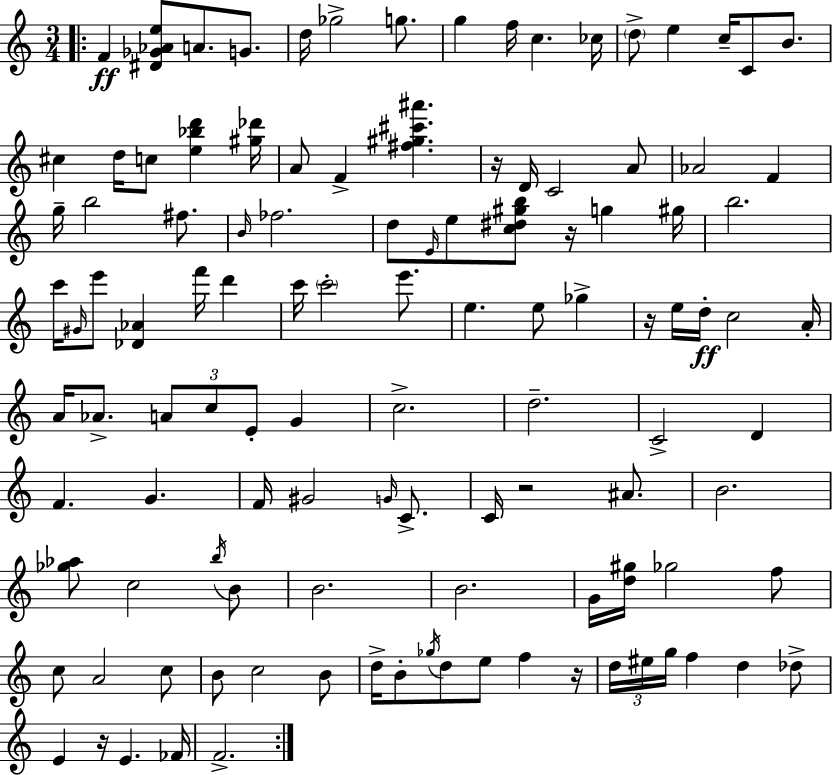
F4/q [D#4,Gb4,Ab4,E5]/e A4/e. G4/e. D5/s Gb5/h G5/e. G5/q F5/s C5/q. Cb5/s D5/e E5/q C5/s C4/e B4/e. C#5/q D5/s C5/e [E5,Bb5,D6]/q [G#5,Db6]/s A4/e F4/q [F#5,G#5,C#6,A#6]/q. R/s D4/s C4/h A4/e Ab4/h F4/q G5/s B5/h F#5/e. {B4/s} Fb5/h. D5/e {E4/s} E5/e [C5,D#5,G#5,B5]/e R/s G5/q G#5/s B5/h. C6/s {G#4/s} E6/e [Db4,Ab4]/q F6/s D6/q C6/s C6/h E6/e. E5/q. E5/e Gb5/q R/s E5/s D5/s C5/h A4/s A4/s Ab4/e. 3(A4/e C5/e E4/e) G4/q C5/h. D5/h. C4/h D4/q F4/q. G4/q. F4/s G#4/h {G4/s} C4/e. C4/s R/h A#4/e. B4/h. [Gb5,Ab5]/e C5/h {B5/s} B4/e B4/h. B4/h. G4/s [D5,G#5]/s Gb5/h F5/e C5/e A4/h C5/e B4/e C5/h B4/e D5/s B4/e {Gb5/s} D5/e E5/e F5/q R/s 3(D5/s E#5/s G5/s) F5/q D5/q Db5/e E4/q R/s E4/q. Fb4/s F4/h.